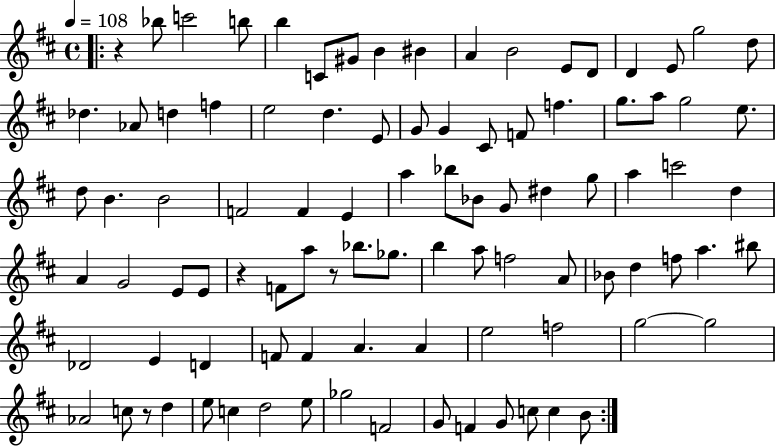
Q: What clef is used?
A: treble